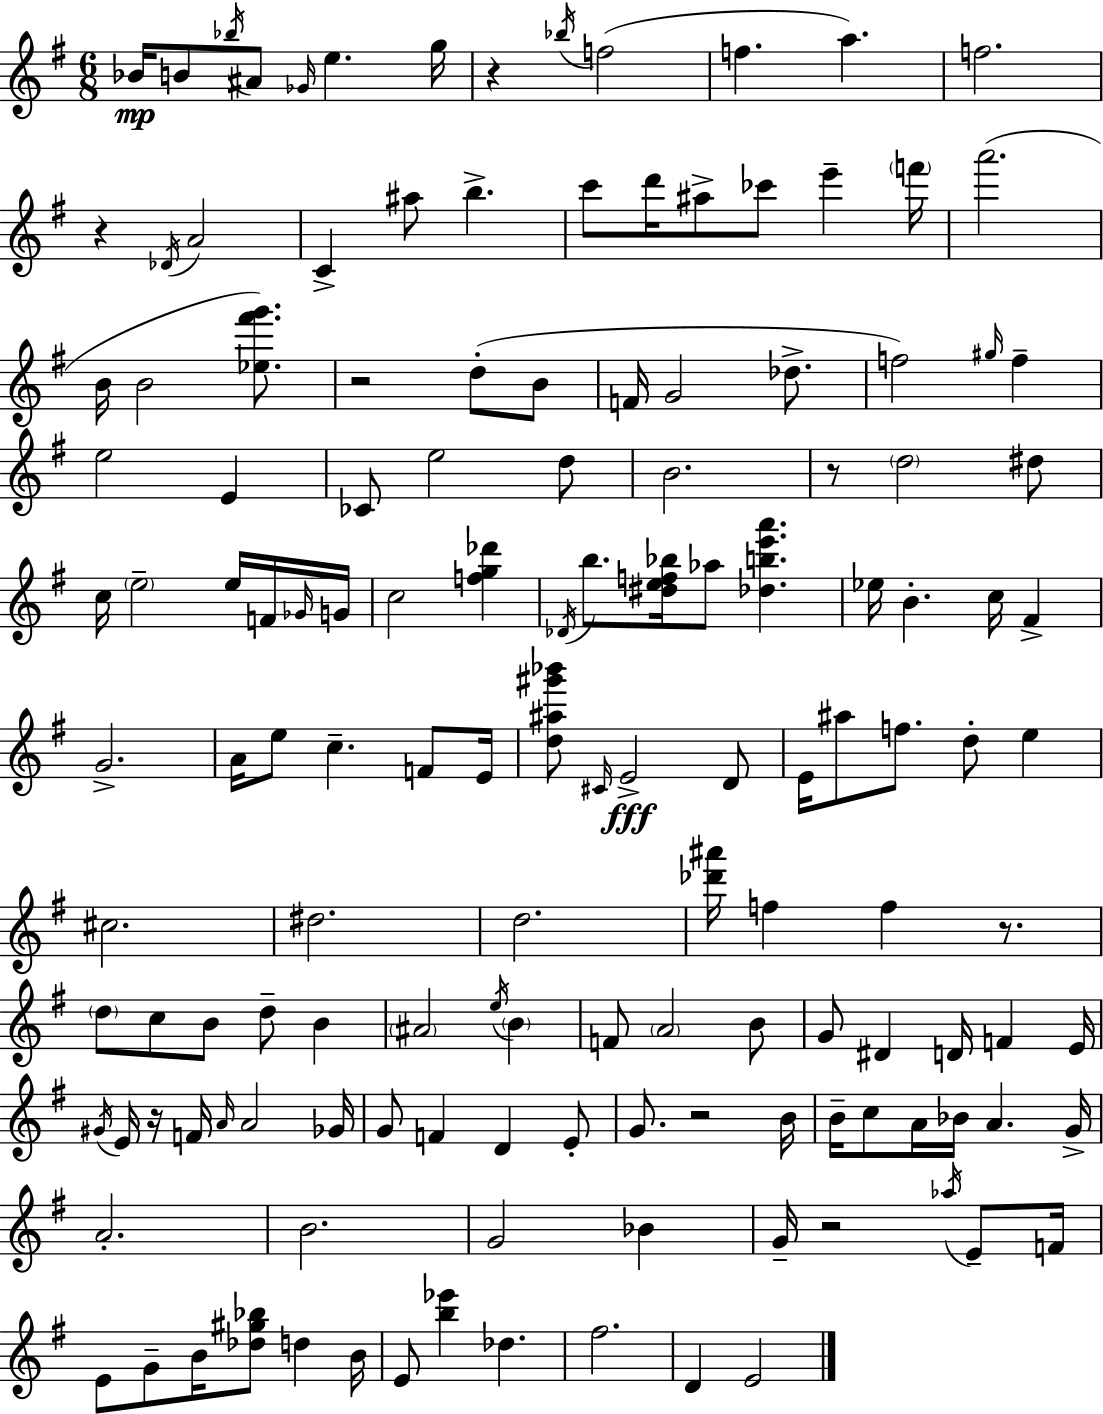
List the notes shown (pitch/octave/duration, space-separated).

Bb4/s B4/e {Bb5/s} A#4/e {Gb4/s} E5/q. G5/s R/q {Bb5/s} F5/h F5/q. A5/q. F5/h. R/q {Db4/s} A4/h C4/q A#5/e B5/q. C6/e D6/s A#5/e Cb6/e E6/q F6/s A6/h. B4/s B4/h [Eb5,F#6,G6]/e. R/h D5/e B4/e F4/s G4/h Db5/e. F5/h {G#5/s} F5/q E5/h E4/q Cb4/e E5/h D5/e B4/h. R/e D5/h D#5/e C5/s E5/h E5/s F4/s {Gb4/s} G4/s C5/h [F5,G5,Db6]/q {Db4/s} B5/e. [D#5,E5,F5,Bb5]/s Ab5/e [Db5,B5,E6,A6]/q. Eb5/s B4/q. C5/s F#4/q G4/h. A4/s E5/e C5/q. F4/e E4/s [D5,A#5,G#6,Bb6]/e {C#4/s} E4/h D4/e E4/s A#5/e F5/e. D5/e E5/q C#5/h. D#5/h. D5/h. [Db6,A#6]/s F5/q F5/q R/e. D5/e C5/e B4/e D5/e B4/q A#4/h {E5/s} B4/q F4/e A4/h B4/e G4/e D#4/q D4/s F4/q E4/s {G#4/s} E4/s R/s F4/s {A4/s} A4/h Gb4/s G4/e F4/q D4/q E4/e G4/e. R/h B4/s B4/s C5/e A4/s Bb4/s A4/q. G4/s A4/h. B4/h. G4/h Bb4/q G4/s R/h {Ab5/s} E4/e F4/s E4/e G4/e B4/s [Db5,G#5,Bb5]/e D5/q B4/s E4/e [B5,Eb6]/q Db5/q. F#5/h. D4/q E4/h